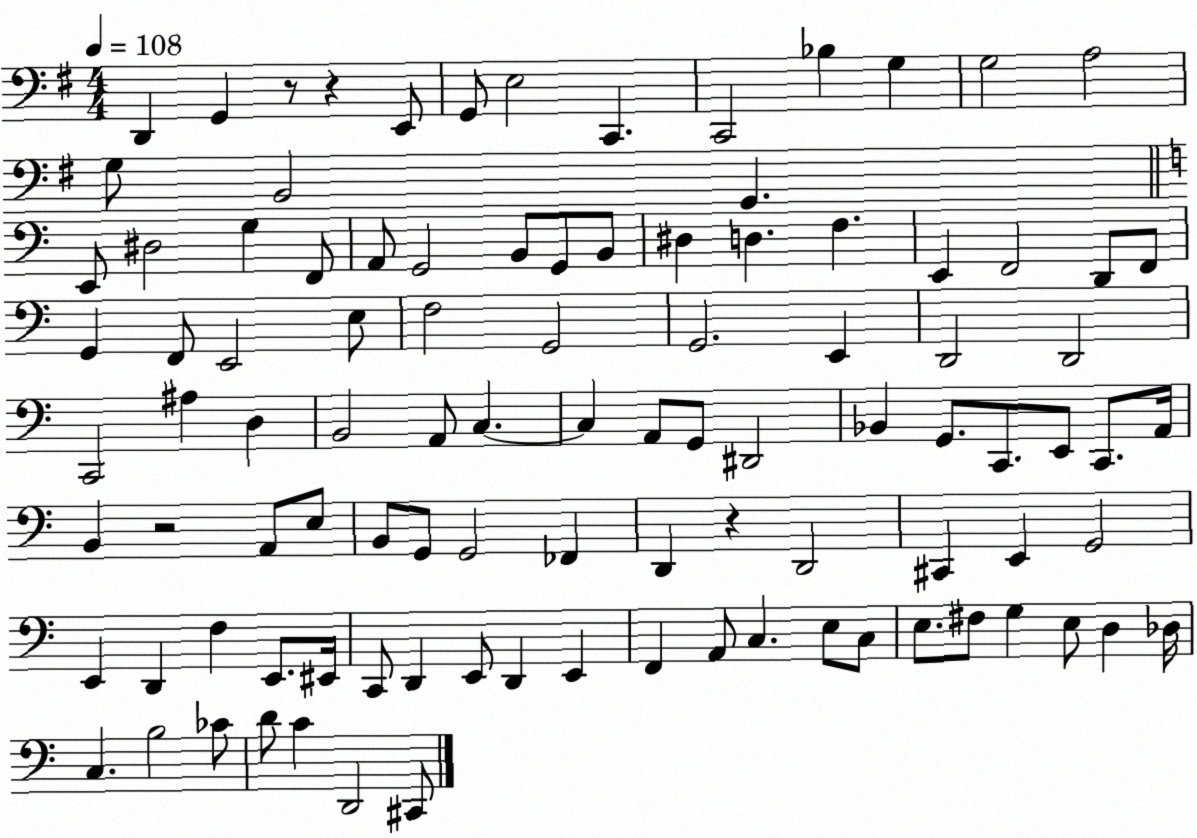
X:1
T:
M:4/4
L:1/8
Q:1/4=108
K:G clef=bass
D,,2 G,,2 z z2 E,, | G,, E,4 C,,3 | C,,4 _B,2 G,2 | G,4 A,4 |
G, B,,4 G,,3 ||
K:C clef=bass
E,, ^D,4 G,2 F,, | A,, G,,4 B,, G,, B,, | ^D,2 =D,3 F,3 | E,,2 F,,4 D,, F,, |
G,,2 F,, E,,4 E, | F,4 G,,4 | G,,6 E,,2 | D,,4 D,,4 |
C,,4 ^A,2 D,2 | B,,4 A,, C,3- | C,2 A,, G,, ^D,,4 | _B,,2 G,,3/2 C,,3/2 E,, C,,3/2 A,,/2 |
B,,2 z4 A,, E, | B,, G,, G,,4 _F,,2 | D,,2 z2 D,,4 | ^C,,2 E,,2 G,,4 |
E,,2 D,,2 F,2 E,,3/2 ^E,,/2 | C,, D,,2 E,, D,,2 E,,2 | F,,2 A,, C,3 E, C, | E,3/2 ^F, G,2 E, D,2 _D,/2 |
C,3 B,4 _C | D C2 D,,4 ^C,, |]